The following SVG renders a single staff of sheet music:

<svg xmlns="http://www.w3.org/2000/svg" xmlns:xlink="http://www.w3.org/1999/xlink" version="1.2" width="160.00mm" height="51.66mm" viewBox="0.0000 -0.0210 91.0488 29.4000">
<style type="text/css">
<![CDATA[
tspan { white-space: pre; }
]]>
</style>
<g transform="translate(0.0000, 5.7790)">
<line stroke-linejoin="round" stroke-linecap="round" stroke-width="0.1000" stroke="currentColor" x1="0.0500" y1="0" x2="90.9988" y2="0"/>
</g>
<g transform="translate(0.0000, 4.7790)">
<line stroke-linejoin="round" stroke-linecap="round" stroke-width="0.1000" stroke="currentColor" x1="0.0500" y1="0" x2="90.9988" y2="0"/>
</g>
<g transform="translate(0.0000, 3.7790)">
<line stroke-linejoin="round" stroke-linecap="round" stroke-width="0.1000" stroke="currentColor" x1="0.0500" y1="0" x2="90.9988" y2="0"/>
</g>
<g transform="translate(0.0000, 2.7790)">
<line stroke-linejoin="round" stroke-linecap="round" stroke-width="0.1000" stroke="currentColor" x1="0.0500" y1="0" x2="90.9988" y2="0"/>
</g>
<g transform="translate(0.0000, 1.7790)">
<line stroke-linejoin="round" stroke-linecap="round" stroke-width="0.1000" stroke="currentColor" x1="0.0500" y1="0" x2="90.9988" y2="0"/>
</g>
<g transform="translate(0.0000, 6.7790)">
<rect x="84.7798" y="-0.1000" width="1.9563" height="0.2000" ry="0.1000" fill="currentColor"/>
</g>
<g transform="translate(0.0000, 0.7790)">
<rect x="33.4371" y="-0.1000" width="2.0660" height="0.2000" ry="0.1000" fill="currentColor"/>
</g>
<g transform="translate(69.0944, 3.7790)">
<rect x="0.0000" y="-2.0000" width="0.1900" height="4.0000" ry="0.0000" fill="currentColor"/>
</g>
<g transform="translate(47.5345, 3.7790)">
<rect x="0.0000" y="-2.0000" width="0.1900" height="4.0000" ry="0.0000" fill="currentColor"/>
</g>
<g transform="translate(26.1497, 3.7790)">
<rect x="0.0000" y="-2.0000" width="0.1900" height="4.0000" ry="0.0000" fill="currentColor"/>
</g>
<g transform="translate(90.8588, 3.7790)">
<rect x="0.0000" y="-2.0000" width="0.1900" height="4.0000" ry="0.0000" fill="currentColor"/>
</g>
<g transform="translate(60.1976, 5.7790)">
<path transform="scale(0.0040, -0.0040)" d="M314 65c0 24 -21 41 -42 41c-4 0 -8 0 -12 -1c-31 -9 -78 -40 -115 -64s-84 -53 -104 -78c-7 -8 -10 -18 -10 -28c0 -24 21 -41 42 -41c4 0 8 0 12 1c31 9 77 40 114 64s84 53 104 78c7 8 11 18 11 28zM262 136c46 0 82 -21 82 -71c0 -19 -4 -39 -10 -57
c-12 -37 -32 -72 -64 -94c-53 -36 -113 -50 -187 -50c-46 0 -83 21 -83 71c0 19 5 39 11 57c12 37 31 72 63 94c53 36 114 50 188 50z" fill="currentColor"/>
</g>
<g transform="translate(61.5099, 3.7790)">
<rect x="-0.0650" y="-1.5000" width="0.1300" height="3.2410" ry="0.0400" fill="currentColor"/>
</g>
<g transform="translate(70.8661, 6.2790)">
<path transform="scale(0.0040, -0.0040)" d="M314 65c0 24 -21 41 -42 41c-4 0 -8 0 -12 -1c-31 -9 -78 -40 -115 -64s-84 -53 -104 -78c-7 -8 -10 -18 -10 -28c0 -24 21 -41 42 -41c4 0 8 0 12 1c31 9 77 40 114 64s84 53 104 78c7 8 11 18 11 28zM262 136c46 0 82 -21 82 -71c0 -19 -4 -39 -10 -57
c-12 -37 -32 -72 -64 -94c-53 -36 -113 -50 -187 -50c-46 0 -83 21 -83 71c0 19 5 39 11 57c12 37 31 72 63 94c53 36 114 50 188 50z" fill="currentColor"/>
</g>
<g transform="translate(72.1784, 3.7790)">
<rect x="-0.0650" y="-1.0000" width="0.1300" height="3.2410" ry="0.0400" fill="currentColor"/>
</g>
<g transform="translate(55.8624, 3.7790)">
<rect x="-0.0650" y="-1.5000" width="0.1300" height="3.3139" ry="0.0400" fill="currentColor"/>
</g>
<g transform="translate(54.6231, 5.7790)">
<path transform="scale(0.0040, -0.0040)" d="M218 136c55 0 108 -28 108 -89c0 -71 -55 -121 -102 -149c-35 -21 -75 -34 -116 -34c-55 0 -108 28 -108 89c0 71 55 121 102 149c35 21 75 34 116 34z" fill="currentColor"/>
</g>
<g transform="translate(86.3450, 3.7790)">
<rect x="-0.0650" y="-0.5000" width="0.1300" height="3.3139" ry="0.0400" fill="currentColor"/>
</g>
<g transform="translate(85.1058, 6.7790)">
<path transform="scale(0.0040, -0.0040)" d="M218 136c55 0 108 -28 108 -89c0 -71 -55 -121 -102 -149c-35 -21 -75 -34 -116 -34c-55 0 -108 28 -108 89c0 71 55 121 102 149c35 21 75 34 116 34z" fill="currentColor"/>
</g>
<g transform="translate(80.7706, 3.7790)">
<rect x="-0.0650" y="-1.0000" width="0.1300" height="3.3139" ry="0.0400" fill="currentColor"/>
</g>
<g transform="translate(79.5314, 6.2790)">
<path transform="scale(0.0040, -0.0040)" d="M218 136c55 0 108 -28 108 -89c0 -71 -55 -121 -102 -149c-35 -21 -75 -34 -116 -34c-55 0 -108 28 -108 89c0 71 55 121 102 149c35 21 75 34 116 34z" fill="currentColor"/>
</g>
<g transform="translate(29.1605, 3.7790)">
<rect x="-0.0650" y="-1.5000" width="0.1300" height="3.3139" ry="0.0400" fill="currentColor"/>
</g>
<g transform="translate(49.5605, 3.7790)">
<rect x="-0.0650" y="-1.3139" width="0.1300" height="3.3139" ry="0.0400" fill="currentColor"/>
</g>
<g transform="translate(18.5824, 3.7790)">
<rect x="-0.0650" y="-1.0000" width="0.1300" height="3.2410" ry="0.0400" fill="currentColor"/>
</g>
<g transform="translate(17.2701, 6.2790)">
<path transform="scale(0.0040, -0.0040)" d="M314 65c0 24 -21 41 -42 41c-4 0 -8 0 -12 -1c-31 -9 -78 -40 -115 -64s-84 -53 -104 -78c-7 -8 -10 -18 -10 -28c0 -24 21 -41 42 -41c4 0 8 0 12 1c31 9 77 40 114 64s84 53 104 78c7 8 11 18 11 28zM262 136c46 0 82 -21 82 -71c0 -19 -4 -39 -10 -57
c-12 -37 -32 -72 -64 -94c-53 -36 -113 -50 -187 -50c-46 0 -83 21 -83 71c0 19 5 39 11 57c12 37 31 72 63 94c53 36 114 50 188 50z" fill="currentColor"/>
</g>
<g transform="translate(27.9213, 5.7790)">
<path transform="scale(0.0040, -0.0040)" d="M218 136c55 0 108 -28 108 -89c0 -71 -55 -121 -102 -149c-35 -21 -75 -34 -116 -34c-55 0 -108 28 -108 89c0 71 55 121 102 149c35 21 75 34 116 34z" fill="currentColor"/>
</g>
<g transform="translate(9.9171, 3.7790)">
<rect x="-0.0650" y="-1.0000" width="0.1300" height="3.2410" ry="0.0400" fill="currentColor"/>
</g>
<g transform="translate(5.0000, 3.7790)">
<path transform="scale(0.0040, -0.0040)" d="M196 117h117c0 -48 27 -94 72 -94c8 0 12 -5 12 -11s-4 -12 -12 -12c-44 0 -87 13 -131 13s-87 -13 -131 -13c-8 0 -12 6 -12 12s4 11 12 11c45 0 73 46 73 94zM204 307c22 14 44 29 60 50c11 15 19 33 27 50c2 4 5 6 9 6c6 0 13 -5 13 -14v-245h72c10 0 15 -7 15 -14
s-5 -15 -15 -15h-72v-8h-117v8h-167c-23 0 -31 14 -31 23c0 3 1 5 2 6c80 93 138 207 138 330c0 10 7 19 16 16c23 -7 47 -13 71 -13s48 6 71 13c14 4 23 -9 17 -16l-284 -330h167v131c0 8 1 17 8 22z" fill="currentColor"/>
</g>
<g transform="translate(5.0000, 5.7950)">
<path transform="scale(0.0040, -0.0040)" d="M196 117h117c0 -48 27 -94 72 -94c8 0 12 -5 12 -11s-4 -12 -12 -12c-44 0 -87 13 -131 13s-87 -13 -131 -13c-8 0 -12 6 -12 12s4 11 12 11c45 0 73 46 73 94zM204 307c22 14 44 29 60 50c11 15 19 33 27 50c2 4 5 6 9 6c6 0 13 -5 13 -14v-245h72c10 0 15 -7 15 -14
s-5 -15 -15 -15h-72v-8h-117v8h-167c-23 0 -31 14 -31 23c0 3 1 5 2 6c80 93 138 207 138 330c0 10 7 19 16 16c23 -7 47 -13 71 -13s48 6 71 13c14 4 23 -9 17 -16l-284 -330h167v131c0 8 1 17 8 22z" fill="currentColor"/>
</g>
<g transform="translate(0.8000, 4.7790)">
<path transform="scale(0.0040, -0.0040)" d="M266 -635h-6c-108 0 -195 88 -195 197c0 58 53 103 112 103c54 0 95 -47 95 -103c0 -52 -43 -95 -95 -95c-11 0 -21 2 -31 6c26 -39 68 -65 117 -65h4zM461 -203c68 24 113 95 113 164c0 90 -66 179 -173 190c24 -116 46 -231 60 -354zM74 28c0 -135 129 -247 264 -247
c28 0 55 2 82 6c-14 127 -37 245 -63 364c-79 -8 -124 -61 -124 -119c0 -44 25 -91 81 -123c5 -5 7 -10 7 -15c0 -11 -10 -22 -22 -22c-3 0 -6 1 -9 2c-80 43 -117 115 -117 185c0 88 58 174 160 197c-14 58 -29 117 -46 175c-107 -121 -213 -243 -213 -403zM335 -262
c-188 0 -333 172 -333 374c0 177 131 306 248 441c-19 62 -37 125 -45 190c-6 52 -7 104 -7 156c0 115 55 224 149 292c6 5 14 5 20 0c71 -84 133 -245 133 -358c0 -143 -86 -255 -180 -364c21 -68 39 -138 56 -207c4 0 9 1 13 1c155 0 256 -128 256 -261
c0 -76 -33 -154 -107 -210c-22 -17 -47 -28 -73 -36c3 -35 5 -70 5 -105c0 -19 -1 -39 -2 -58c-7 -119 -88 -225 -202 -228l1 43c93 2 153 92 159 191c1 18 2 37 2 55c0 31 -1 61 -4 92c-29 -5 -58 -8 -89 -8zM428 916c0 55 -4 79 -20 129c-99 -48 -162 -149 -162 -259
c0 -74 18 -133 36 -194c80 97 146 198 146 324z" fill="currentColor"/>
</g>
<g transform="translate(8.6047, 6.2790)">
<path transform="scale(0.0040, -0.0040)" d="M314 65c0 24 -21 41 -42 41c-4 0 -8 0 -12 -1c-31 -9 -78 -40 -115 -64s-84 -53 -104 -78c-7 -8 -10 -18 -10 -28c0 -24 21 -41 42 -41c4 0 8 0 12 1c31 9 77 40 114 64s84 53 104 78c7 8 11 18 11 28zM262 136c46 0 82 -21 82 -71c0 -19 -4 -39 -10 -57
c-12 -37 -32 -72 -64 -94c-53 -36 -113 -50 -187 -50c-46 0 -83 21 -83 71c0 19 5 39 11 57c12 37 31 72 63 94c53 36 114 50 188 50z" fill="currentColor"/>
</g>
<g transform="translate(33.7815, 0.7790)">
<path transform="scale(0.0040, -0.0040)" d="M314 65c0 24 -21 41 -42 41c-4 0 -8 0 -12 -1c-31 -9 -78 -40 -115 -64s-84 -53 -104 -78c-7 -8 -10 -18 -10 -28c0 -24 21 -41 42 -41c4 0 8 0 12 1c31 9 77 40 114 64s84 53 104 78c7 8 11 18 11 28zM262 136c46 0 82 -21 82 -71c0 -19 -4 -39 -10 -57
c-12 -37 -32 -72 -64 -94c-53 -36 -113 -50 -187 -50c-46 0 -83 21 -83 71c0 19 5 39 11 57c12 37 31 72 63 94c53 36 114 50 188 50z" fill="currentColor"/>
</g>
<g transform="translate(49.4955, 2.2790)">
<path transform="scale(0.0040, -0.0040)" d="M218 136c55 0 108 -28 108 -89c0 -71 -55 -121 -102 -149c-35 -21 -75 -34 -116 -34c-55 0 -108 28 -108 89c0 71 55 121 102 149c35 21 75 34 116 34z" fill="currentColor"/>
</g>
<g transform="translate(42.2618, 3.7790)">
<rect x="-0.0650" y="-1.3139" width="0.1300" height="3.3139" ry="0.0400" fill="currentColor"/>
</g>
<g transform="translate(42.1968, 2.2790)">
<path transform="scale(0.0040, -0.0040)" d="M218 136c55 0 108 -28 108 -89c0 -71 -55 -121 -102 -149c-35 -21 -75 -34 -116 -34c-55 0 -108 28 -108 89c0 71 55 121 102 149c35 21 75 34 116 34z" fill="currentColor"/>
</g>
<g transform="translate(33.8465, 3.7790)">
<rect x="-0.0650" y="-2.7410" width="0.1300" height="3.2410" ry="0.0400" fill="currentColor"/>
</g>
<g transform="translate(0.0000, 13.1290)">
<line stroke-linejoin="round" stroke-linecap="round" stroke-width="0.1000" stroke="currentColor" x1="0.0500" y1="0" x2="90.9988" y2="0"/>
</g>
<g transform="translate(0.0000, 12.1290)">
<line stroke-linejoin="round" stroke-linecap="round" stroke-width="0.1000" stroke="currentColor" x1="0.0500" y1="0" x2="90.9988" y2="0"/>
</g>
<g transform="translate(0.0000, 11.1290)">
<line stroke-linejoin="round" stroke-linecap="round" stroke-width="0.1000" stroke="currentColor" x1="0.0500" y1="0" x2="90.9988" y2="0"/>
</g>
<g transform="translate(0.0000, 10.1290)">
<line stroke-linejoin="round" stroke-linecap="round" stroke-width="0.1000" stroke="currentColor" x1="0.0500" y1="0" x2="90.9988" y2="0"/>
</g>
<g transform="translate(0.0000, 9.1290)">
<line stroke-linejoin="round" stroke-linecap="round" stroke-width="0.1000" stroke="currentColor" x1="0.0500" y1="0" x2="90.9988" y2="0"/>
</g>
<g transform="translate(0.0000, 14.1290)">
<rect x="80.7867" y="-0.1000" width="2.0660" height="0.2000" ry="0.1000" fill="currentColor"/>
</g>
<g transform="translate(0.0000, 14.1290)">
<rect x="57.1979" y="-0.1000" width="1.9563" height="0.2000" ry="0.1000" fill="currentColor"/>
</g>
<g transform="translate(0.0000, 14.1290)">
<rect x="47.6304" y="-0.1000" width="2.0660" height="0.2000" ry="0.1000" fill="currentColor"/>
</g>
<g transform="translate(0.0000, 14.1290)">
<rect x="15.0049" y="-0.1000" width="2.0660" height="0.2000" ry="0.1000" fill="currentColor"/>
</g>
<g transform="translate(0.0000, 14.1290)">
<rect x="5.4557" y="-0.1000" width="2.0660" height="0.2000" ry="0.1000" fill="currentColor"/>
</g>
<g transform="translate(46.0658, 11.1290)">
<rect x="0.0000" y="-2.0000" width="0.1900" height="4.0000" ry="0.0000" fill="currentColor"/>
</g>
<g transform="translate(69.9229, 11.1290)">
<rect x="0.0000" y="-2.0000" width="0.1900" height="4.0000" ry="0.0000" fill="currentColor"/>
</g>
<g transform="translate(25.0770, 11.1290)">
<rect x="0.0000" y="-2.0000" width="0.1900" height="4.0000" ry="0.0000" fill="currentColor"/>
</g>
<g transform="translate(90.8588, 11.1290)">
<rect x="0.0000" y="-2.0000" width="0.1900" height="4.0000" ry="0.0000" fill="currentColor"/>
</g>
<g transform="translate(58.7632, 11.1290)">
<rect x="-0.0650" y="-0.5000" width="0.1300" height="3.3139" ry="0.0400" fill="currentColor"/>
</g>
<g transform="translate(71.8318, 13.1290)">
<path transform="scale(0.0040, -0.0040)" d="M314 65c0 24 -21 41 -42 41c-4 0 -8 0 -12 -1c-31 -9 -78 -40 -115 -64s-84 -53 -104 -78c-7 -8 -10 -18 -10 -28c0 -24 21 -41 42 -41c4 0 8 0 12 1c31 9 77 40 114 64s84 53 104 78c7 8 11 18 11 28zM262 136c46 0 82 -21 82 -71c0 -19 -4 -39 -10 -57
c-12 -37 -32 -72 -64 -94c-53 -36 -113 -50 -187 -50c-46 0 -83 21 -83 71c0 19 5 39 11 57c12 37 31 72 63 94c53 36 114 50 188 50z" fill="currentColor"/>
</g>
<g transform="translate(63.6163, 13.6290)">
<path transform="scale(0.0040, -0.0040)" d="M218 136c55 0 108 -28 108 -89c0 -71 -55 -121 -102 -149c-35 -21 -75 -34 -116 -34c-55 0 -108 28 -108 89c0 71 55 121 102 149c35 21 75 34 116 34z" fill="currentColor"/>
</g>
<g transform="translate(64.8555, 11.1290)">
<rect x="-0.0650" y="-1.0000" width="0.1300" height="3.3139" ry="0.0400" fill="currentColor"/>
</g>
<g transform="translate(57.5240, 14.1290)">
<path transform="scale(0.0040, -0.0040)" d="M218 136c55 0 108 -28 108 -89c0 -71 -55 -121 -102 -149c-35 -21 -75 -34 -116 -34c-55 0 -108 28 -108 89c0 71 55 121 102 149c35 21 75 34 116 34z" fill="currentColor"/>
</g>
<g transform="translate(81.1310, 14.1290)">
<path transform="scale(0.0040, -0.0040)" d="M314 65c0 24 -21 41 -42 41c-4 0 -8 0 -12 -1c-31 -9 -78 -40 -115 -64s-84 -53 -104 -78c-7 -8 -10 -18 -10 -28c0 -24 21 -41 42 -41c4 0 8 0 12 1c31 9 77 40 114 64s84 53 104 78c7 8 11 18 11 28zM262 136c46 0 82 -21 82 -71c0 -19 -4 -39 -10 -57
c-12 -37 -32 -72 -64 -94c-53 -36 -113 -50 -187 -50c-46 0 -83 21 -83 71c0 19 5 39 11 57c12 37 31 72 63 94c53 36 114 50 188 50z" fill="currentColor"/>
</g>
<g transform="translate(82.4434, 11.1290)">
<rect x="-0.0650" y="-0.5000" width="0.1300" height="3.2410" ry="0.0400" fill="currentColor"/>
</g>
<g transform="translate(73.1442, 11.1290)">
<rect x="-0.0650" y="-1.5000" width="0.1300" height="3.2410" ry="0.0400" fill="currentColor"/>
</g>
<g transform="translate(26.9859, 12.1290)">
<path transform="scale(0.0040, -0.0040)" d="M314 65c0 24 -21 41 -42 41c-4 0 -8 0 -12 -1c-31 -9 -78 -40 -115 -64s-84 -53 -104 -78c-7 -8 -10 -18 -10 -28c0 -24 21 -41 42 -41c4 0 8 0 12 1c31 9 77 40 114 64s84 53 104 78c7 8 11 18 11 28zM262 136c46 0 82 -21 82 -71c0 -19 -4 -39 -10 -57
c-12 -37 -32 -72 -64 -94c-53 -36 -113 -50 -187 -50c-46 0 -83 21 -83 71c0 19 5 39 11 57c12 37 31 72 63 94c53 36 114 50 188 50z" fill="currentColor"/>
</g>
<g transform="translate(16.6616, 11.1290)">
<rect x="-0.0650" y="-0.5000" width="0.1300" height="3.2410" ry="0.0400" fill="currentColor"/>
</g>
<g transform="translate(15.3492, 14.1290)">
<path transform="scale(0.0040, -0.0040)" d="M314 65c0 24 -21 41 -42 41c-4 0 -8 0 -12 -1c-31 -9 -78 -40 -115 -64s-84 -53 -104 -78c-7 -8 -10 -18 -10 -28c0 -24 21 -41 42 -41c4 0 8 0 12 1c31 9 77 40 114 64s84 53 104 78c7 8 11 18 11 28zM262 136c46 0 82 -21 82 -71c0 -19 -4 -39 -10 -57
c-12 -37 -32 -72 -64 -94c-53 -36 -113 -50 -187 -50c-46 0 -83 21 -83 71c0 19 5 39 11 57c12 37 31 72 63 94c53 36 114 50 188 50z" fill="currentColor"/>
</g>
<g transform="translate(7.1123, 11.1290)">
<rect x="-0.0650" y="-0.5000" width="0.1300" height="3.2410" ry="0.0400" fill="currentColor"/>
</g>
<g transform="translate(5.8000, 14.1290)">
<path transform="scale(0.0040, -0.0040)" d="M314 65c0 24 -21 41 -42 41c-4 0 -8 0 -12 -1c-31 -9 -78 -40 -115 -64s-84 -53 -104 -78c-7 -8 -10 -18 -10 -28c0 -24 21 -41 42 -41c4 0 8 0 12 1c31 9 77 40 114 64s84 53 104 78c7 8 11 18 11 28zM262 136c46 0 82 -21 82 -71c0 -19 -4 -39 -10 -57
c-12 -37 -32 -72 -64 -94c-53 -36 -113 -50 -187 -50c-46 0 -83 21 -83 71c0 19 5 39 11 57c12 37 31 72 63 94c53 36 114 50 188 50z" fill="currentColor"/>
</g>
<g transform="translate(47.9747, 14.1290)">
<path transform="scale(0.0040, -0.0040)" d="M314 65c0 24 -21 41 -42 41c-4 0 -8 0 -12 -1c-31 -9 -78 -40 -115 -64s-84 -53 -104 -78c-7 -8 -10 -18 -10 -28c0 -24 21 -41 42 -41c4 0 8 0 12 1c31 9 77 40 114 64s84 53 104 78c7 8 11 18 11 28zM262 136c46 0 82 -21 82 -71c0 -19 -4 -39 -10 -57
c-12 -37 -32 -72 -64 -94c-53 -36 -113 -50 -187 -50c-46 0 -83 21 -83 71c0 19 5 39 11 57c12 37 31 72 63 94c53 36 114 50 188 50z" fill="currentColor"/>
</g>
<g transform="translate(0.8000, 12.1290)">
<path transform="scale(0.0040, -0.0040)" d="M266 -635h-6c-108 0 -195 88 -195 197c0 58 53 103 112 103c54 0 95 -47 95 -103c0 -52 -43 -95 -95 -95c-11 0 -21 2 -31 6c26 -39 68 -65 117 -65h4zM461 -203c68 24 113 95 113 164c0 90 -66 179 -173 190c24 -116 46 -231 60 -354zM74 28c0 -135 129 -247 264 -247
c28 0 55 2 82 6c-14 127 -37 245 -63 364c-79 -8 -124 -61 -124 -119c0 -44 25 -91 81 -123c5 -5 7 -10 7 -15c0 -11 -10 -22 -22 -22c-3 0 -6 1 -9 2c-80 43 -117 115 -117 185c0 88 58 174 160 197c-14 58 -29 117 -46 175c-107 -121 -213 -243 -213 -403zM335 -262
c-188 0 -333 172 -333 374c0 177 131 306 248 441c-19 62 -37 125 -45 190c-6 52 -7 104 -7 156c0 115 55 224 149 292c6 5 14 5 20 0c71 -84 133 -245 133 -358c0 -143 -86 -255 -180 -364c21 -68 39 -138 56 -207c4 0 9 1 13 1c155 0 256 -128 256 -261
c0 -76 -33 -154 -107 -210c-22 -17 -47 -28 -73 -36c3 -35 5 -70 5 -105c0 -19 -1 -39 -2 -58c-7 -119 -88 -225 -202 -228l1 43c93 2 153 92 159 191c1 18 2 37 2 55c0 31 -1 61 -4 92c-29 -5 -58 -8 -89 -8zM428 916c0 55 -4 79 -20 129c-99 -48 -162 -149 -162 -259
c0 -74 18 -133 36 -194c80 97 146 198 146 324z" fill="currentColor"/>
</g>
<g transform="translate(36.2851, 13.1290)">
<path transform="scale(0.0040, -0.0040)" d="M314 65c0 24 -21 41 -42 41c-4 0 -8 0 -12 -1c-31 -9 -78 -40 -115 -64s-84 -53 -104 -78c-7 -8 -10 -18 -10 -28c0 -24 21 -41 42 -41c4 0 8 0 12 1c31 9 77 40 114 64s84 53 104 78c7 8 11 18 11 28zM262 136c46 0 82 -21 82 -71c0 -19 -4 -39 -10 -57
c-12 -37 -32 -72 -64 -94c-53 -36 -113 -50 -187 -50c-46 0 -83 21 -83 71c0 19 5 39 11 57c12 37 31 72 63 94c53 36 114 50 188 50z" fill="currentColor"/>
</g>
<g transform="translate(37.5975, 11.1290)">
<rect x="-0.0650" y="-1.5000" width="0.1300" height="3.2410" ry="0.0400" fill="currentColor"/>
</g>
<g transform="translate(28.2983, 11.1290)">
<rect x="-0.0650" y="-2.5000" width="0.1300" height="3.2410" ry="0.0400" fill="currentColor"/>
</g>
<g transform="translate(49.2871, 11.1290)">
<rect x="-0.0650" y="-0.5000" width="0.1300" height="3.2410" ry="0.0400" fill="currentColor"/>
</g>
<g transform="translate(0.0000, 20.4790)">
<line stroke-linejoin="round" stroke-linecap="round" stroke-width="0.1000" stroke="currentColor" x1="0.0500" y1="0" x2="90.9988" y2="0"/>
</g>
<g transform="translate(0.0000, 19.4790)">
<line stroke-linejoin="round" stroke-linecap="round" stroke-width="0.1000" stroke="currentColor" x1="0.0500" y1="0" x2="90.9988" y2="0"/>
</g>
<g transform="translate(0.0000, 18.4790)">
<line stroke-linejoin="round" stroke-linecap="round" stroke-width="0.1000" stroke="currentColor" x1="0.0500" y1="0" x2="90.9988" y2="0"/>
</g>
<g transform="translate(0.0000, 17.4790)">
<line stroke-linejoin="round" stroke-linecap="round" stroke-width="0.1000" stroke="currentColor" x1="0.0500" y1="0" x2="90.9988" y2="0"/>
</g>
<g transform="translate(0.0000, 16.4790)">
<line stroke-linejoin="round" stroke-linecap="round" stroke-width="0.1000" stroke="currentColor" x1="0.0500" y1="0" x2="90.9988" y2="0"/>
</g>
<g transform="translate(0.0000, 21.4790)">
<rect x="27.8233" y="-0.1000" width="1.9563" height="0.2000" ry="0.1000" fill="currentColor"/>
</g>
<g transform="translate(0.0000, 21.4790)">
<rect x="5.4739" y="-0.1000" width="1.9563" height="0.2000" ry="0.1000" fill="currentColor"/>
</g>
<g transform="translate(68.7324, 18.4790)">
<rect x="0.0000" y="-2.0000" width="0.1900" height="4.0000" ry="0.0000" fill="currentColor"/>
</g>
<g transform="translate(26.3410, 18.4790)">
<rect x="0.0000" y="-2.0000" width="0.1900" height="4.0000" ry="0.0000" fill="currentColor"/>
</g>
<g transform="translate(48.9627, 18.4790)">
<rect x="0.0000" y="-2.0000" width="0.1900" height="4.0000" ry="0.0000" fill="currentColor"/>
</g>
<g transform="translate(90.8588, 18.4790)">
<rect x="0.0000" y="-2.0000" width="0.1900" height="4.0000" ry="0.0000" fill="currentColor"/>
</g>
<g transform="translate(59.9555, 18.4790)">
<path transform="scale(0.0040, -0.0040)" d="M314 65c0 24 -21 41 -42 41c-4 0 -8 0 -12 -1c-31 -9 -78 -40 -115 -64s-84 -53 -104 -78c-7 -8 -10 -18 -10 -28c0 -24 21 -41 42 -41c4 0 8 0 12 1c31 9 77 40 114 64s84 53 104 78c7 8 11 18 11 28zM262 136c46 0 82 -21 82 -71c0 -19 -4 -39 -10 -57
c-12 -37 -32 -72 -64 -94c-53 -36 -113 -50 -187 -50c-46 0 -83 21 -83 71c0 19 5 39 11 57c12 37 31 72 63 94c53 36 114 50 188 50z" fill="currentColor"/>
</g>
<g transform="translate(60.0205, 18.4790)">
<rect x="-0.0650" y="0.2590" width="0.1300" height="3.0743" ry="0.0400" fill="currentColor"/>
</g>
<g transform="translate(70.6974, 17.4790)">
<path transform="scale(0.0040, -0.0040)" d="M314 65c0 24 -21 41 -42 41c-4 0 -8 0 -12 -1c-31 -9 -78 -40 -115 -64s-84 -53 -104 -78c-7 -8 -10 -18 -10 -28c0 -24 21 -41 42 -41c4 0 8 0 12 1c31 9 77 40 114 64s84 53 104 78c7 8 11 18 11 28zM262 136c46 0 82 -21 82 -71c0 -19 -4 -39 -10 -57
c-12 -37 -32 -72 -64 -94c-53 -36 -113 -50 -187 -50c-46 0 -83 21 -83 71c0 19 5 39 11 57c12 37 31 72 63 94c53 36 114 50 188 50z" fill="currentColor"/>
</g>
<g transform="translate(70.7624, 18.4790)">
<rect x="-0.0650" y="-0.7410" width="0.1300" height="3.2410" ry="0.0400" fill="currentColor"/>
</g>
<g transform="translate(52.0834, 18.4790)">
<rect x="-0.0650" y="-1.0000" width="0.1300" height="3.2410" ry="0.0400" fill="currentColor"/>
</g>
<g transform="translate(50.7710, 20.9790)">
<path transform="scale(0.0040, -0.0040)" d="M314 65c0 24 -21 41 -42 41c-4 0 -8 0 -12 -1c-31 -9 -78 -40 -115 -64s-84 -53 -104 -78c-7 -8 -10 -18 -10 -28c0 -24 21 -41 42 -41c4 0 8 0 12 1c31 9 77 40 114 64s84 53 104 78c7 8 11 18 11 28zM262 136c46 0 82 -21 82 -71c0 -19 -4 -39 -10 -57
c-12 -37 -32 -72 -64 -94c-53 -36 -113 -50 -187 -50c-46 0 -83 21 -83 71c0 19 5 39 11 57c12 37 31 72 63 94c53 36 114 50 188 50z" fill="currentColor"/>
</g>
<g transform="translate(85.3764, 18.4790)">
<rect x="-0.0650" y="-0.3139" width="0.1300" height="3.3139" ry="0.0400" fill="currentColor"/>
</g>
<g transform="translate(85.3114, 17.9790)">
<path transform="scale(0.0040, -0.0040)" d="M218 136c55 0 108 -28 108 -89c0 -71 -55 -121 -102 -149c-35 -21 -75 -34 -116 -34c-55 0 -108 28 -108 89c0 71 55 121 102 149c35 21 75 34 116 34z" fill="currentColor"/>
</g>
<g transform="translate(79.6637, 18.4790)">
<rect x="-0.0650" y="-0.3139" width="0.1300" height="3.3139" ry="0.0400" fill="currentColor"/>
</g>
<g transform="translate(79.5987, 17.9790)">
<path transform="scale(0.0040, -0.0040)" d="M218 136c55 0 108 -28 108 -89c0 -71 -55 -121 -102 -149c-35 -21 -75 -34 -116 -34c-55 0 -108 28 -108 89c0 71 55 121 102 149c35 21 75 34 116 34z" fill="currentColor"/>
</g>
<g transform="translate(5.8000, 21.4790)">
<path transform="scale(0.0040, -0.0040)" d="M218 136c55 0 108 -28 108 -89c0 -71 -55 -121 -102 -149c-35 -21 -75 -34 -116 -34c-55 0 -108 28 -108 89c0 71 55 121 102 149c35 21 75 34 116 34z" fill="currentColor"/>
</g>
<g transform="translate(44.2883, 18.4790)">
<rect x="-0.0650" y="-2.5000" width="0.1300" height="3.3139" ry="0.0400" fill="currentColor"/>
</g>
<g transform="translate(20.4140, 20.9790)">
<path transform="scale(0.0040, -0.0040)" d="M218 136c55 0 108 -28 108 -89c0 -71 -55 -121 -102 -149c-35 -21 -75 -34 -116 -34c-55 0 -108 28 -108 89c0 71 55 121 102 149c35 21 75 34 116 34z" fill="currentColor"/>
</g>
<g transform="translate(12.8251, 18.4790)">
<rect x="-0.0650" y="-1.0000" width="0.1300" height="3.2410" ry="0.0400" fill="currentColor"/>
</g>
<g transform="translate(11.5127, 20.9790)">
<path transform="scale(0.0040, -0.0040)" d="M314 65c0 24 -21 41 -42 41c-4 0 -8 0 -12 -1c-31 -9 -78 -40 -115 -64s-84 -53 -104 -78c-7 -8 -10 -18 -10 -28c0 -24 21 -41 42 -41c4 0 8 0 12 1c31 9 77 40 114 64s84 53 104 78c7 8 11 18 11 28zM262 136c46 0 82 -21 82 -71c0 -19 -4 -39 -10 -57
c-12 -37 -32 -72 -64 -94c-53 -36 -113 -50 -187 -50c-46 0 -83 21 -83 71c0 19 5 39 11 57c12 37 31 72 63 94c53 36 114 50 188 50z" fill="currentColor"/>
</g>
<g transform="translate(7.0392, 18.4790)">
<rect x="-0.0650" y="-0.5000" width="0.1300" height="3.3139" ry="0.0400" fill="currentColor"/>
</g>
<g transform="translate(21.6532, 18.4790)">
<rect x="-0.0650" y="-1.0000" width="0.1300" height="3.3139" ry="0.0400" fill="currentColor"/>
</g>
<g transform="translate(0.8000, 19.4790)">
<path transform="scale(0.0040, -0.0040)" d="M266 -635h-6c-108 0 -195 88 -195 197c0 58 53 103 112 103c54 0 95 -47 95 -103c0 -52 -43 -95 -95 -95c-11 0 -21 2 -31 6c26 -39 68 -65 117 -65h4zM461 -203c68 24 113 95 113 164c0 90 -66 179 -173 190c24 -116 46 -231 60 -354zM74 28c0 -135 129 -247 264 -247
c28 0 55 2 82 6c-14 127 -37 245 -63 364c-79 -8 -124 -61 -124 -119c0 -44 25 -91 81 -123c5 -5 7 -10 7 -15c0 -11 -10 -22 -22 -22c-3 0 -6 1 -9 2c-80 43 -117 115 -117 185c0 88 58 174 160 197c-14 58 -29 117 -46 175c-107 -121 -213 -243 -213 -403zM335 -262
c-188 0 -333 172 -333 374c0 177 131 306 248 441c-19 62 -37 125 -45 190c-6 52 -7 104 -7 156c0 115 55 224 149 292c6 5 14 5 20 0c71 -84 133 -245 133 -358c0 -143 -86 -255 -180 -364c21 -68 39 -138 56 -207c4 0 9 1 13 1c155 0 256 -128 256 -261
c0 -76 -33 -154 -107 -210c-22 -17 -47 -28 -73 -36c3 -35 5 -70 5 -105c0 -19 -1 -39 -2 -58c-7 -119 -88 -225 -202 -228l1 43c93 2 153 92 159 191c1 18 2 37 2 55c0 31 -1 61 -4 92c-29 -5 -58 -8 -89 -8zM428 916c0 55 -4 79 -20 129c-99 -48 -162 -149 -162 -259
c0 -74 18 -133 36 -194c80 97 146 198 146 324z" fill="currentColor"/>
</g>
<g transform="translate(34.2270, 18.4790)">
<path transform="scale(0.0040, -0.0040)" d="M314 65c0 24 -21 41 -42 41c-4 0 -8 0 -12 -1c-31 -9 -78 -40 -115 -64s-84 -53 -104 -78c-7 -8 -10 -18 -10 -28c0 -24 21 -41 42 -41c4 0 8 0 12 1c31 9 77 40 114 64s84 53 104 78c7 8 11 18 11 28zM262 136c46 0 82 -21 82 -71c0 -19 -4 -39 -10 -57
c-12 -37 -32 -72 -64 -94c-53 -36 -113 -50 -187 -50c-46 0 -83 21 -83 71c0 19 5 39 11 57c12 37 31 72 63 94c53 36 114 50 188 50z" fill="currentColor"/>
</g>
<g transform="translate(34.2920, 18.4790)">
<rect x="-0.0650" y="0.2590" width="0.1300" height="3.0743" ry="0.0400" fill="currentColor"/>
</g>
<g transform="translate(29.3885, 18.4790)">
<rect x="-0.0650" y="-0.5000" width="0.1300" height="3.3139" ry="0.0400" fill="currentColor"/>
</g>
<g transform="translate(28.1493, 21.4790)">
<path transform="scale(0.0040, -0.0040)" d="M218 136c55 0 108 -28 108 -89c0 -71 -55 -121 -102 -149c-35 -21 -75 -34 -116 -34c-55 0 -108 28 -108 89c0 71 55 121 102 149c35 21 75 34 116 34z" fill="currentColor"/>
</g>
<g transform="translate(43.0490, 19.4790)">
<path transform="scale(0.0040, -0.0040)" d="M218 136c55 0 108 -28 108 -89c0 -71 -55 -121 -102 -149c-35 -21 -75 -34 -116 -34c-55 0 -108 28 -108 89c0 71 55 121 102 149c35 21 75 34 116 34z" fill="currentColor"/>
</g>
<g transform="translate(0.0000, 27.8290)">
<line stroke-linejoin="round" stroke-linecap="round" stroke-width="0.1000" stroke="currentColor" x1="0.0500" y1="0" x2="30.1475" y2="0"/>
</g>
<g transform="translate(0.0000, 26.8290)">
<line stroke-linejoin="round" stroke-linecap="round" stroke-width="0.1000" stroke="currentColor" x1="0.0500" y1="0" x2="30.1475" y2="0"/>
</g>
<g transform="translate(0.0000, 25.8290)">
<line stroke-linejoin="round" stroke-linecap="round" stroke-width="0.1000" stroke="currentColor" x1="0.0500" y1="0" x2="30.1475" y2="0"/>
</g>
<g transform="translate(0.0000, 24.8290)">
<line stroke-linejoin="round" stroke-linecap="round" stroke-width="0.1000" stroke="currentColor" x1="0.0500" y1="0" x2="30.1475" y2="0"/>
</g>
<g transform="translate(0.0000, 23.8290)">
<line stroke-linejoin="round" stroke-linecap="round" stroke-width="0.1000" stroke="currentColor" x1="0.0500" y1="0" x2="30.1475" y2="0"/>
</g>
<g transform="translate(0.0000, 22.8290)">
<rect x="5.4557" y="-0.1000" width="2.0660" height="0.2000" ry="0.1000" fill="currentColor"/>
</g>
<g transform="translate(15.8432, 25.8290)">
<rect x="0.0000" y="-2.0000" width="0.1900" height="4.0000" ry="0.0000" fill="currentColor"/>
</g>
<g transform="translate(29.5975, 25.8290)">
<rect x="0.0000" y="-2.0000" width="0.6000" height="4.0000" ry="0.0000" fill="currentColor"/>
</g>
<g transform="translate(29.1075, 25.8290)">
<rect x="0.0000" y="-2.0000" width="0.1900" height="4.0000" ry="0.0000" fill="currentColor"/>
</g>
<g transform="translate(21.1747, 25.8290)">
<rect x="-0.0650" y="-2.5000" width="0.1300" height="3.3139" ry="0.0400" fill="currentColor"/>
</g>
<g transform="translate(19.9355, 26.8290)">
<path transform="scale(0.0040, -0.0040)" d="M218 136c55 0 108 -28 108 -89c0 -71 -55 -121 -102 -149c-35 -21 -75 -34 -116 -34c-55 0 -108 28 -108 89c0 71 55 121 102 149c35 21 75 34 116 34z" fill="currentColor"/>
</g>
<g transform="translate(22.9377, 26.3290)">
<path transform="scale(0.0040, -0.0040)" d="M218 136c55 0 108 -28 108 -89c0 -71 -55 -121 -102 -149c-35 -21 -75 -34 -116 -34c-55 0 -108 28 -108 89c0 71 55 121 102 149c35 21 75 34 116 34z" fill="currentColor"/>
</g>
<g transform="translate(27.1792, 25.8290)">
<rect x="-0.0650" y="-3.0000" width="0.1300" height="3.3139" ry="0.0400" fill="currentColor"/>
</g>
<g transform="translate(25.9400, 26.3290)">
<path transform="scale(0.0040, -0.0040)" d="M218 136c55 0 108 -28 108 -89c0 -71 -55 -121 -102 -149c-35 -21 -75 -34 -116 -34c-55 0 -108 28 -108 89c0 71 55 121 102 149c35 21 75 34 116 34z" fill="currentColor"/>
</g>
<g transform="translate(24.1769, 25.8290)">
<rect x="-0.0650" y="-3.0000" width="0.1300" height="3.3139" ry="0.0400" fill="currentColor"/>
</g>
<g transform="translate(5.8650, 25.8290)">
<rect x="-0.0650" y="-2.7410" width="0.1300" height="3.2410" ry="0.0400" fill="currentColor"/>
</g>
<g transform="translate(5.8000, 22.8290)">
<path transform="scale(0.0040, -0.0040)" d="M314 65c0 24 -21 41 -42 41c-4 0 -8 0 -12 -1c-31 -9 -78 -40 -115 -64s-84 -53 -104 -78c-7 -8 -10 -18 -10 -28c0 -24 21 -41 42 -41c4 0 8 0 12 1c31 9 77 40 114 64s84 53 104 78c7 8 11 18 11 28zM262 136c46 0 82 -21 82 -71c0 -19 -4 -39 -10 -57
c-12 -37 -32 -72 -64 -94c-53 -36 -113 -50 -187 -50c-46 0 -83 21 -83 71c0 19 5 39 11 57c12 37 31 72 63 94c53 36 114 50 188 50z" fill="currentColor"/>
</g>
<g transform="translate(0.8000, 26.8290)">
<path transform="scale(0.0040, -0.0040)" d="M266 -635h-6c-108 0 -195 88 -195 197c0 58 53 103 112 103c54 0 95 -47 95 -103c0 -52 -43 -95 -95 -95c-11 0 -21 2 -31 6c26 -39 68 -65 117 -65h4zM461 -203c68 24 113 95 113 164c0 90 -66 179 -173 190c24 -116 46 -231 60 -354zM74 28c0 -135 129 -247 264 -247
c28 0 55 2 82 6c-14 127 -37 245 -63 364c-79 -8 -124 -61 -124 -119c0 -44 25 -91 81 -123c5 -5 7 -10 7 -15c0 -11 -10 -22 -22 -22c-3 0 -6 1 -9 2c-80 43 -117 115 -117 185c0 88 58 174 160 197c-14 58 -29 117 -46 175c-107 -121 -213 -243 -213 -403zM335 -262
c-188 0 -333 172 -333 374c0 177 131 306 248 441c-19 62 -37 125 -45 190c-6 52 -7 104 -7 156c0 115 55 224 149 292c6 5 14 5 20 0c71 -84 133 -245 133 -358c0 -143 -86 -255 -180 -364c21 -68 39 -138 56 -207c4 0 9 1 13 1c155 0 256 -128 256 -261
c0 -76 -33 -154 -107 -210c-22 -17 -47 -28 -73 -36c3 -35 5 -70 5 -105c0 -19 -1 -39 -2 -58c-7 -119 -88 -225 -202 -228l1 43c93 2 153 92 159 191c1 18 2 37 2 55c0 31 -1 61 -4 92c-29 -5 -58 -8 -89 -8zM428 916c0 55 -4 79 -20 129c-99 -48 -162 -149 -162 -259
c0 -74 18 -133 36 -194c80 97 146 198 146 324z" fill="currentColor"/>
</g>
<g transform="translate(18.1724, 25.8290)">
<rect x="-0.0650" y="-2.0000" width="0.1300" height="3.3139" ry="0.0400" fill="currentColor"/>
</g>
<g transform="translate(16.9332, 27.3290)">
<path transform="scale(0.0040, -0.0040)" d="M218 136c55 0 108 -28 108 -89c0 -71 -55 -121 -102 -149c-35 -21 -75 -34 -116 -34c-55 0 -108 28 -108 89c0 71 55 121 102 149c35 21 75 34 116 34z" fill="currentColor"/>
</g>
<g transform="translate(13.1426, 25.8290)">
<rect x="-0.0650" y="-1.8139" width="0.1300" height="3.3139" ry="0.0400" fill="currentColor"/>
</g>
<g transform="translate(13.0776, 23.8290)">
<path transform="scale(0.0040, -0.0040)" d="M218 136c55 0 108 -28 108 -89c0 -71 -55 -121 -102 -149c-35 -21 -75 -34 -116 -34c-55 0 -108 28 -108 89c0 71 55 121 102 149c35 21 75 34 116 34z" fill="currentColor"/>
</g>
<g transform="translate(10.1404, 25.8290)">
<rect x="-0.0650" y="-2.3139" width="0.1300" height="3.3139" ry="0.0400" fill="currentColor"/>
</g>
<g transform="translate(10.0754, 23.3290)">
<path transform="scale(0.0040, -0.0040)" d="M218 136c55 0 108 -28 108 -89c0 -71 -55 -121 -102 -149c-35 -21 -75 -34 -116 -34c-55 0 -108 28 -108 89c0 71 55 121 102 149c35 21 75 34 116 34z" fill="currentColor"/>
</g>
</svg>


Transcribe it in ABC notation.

X:1
T:
M:4/4
L:1/8
K:C
D4 D4 | E2 a4 e2 | e2 E2 E4 | D4 D2 C2 |
C4 C4 | G4 E4 | C4 C2 D2 | E4 C4 |
C2 D4 D2 | C2 B4 G2 | D4 B4 | d4 c2 c2 |
a4 g2 f2 | F2 G2 A2 A2 |]